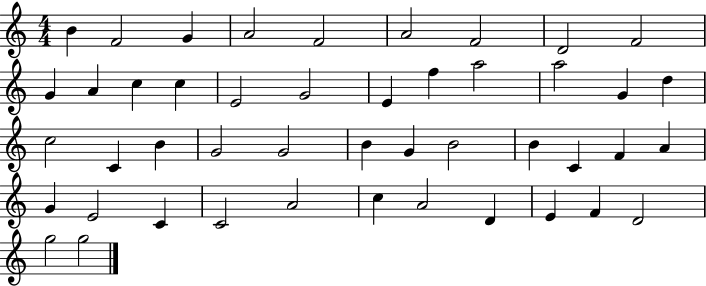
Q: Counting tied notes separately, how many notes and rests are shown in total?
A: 46